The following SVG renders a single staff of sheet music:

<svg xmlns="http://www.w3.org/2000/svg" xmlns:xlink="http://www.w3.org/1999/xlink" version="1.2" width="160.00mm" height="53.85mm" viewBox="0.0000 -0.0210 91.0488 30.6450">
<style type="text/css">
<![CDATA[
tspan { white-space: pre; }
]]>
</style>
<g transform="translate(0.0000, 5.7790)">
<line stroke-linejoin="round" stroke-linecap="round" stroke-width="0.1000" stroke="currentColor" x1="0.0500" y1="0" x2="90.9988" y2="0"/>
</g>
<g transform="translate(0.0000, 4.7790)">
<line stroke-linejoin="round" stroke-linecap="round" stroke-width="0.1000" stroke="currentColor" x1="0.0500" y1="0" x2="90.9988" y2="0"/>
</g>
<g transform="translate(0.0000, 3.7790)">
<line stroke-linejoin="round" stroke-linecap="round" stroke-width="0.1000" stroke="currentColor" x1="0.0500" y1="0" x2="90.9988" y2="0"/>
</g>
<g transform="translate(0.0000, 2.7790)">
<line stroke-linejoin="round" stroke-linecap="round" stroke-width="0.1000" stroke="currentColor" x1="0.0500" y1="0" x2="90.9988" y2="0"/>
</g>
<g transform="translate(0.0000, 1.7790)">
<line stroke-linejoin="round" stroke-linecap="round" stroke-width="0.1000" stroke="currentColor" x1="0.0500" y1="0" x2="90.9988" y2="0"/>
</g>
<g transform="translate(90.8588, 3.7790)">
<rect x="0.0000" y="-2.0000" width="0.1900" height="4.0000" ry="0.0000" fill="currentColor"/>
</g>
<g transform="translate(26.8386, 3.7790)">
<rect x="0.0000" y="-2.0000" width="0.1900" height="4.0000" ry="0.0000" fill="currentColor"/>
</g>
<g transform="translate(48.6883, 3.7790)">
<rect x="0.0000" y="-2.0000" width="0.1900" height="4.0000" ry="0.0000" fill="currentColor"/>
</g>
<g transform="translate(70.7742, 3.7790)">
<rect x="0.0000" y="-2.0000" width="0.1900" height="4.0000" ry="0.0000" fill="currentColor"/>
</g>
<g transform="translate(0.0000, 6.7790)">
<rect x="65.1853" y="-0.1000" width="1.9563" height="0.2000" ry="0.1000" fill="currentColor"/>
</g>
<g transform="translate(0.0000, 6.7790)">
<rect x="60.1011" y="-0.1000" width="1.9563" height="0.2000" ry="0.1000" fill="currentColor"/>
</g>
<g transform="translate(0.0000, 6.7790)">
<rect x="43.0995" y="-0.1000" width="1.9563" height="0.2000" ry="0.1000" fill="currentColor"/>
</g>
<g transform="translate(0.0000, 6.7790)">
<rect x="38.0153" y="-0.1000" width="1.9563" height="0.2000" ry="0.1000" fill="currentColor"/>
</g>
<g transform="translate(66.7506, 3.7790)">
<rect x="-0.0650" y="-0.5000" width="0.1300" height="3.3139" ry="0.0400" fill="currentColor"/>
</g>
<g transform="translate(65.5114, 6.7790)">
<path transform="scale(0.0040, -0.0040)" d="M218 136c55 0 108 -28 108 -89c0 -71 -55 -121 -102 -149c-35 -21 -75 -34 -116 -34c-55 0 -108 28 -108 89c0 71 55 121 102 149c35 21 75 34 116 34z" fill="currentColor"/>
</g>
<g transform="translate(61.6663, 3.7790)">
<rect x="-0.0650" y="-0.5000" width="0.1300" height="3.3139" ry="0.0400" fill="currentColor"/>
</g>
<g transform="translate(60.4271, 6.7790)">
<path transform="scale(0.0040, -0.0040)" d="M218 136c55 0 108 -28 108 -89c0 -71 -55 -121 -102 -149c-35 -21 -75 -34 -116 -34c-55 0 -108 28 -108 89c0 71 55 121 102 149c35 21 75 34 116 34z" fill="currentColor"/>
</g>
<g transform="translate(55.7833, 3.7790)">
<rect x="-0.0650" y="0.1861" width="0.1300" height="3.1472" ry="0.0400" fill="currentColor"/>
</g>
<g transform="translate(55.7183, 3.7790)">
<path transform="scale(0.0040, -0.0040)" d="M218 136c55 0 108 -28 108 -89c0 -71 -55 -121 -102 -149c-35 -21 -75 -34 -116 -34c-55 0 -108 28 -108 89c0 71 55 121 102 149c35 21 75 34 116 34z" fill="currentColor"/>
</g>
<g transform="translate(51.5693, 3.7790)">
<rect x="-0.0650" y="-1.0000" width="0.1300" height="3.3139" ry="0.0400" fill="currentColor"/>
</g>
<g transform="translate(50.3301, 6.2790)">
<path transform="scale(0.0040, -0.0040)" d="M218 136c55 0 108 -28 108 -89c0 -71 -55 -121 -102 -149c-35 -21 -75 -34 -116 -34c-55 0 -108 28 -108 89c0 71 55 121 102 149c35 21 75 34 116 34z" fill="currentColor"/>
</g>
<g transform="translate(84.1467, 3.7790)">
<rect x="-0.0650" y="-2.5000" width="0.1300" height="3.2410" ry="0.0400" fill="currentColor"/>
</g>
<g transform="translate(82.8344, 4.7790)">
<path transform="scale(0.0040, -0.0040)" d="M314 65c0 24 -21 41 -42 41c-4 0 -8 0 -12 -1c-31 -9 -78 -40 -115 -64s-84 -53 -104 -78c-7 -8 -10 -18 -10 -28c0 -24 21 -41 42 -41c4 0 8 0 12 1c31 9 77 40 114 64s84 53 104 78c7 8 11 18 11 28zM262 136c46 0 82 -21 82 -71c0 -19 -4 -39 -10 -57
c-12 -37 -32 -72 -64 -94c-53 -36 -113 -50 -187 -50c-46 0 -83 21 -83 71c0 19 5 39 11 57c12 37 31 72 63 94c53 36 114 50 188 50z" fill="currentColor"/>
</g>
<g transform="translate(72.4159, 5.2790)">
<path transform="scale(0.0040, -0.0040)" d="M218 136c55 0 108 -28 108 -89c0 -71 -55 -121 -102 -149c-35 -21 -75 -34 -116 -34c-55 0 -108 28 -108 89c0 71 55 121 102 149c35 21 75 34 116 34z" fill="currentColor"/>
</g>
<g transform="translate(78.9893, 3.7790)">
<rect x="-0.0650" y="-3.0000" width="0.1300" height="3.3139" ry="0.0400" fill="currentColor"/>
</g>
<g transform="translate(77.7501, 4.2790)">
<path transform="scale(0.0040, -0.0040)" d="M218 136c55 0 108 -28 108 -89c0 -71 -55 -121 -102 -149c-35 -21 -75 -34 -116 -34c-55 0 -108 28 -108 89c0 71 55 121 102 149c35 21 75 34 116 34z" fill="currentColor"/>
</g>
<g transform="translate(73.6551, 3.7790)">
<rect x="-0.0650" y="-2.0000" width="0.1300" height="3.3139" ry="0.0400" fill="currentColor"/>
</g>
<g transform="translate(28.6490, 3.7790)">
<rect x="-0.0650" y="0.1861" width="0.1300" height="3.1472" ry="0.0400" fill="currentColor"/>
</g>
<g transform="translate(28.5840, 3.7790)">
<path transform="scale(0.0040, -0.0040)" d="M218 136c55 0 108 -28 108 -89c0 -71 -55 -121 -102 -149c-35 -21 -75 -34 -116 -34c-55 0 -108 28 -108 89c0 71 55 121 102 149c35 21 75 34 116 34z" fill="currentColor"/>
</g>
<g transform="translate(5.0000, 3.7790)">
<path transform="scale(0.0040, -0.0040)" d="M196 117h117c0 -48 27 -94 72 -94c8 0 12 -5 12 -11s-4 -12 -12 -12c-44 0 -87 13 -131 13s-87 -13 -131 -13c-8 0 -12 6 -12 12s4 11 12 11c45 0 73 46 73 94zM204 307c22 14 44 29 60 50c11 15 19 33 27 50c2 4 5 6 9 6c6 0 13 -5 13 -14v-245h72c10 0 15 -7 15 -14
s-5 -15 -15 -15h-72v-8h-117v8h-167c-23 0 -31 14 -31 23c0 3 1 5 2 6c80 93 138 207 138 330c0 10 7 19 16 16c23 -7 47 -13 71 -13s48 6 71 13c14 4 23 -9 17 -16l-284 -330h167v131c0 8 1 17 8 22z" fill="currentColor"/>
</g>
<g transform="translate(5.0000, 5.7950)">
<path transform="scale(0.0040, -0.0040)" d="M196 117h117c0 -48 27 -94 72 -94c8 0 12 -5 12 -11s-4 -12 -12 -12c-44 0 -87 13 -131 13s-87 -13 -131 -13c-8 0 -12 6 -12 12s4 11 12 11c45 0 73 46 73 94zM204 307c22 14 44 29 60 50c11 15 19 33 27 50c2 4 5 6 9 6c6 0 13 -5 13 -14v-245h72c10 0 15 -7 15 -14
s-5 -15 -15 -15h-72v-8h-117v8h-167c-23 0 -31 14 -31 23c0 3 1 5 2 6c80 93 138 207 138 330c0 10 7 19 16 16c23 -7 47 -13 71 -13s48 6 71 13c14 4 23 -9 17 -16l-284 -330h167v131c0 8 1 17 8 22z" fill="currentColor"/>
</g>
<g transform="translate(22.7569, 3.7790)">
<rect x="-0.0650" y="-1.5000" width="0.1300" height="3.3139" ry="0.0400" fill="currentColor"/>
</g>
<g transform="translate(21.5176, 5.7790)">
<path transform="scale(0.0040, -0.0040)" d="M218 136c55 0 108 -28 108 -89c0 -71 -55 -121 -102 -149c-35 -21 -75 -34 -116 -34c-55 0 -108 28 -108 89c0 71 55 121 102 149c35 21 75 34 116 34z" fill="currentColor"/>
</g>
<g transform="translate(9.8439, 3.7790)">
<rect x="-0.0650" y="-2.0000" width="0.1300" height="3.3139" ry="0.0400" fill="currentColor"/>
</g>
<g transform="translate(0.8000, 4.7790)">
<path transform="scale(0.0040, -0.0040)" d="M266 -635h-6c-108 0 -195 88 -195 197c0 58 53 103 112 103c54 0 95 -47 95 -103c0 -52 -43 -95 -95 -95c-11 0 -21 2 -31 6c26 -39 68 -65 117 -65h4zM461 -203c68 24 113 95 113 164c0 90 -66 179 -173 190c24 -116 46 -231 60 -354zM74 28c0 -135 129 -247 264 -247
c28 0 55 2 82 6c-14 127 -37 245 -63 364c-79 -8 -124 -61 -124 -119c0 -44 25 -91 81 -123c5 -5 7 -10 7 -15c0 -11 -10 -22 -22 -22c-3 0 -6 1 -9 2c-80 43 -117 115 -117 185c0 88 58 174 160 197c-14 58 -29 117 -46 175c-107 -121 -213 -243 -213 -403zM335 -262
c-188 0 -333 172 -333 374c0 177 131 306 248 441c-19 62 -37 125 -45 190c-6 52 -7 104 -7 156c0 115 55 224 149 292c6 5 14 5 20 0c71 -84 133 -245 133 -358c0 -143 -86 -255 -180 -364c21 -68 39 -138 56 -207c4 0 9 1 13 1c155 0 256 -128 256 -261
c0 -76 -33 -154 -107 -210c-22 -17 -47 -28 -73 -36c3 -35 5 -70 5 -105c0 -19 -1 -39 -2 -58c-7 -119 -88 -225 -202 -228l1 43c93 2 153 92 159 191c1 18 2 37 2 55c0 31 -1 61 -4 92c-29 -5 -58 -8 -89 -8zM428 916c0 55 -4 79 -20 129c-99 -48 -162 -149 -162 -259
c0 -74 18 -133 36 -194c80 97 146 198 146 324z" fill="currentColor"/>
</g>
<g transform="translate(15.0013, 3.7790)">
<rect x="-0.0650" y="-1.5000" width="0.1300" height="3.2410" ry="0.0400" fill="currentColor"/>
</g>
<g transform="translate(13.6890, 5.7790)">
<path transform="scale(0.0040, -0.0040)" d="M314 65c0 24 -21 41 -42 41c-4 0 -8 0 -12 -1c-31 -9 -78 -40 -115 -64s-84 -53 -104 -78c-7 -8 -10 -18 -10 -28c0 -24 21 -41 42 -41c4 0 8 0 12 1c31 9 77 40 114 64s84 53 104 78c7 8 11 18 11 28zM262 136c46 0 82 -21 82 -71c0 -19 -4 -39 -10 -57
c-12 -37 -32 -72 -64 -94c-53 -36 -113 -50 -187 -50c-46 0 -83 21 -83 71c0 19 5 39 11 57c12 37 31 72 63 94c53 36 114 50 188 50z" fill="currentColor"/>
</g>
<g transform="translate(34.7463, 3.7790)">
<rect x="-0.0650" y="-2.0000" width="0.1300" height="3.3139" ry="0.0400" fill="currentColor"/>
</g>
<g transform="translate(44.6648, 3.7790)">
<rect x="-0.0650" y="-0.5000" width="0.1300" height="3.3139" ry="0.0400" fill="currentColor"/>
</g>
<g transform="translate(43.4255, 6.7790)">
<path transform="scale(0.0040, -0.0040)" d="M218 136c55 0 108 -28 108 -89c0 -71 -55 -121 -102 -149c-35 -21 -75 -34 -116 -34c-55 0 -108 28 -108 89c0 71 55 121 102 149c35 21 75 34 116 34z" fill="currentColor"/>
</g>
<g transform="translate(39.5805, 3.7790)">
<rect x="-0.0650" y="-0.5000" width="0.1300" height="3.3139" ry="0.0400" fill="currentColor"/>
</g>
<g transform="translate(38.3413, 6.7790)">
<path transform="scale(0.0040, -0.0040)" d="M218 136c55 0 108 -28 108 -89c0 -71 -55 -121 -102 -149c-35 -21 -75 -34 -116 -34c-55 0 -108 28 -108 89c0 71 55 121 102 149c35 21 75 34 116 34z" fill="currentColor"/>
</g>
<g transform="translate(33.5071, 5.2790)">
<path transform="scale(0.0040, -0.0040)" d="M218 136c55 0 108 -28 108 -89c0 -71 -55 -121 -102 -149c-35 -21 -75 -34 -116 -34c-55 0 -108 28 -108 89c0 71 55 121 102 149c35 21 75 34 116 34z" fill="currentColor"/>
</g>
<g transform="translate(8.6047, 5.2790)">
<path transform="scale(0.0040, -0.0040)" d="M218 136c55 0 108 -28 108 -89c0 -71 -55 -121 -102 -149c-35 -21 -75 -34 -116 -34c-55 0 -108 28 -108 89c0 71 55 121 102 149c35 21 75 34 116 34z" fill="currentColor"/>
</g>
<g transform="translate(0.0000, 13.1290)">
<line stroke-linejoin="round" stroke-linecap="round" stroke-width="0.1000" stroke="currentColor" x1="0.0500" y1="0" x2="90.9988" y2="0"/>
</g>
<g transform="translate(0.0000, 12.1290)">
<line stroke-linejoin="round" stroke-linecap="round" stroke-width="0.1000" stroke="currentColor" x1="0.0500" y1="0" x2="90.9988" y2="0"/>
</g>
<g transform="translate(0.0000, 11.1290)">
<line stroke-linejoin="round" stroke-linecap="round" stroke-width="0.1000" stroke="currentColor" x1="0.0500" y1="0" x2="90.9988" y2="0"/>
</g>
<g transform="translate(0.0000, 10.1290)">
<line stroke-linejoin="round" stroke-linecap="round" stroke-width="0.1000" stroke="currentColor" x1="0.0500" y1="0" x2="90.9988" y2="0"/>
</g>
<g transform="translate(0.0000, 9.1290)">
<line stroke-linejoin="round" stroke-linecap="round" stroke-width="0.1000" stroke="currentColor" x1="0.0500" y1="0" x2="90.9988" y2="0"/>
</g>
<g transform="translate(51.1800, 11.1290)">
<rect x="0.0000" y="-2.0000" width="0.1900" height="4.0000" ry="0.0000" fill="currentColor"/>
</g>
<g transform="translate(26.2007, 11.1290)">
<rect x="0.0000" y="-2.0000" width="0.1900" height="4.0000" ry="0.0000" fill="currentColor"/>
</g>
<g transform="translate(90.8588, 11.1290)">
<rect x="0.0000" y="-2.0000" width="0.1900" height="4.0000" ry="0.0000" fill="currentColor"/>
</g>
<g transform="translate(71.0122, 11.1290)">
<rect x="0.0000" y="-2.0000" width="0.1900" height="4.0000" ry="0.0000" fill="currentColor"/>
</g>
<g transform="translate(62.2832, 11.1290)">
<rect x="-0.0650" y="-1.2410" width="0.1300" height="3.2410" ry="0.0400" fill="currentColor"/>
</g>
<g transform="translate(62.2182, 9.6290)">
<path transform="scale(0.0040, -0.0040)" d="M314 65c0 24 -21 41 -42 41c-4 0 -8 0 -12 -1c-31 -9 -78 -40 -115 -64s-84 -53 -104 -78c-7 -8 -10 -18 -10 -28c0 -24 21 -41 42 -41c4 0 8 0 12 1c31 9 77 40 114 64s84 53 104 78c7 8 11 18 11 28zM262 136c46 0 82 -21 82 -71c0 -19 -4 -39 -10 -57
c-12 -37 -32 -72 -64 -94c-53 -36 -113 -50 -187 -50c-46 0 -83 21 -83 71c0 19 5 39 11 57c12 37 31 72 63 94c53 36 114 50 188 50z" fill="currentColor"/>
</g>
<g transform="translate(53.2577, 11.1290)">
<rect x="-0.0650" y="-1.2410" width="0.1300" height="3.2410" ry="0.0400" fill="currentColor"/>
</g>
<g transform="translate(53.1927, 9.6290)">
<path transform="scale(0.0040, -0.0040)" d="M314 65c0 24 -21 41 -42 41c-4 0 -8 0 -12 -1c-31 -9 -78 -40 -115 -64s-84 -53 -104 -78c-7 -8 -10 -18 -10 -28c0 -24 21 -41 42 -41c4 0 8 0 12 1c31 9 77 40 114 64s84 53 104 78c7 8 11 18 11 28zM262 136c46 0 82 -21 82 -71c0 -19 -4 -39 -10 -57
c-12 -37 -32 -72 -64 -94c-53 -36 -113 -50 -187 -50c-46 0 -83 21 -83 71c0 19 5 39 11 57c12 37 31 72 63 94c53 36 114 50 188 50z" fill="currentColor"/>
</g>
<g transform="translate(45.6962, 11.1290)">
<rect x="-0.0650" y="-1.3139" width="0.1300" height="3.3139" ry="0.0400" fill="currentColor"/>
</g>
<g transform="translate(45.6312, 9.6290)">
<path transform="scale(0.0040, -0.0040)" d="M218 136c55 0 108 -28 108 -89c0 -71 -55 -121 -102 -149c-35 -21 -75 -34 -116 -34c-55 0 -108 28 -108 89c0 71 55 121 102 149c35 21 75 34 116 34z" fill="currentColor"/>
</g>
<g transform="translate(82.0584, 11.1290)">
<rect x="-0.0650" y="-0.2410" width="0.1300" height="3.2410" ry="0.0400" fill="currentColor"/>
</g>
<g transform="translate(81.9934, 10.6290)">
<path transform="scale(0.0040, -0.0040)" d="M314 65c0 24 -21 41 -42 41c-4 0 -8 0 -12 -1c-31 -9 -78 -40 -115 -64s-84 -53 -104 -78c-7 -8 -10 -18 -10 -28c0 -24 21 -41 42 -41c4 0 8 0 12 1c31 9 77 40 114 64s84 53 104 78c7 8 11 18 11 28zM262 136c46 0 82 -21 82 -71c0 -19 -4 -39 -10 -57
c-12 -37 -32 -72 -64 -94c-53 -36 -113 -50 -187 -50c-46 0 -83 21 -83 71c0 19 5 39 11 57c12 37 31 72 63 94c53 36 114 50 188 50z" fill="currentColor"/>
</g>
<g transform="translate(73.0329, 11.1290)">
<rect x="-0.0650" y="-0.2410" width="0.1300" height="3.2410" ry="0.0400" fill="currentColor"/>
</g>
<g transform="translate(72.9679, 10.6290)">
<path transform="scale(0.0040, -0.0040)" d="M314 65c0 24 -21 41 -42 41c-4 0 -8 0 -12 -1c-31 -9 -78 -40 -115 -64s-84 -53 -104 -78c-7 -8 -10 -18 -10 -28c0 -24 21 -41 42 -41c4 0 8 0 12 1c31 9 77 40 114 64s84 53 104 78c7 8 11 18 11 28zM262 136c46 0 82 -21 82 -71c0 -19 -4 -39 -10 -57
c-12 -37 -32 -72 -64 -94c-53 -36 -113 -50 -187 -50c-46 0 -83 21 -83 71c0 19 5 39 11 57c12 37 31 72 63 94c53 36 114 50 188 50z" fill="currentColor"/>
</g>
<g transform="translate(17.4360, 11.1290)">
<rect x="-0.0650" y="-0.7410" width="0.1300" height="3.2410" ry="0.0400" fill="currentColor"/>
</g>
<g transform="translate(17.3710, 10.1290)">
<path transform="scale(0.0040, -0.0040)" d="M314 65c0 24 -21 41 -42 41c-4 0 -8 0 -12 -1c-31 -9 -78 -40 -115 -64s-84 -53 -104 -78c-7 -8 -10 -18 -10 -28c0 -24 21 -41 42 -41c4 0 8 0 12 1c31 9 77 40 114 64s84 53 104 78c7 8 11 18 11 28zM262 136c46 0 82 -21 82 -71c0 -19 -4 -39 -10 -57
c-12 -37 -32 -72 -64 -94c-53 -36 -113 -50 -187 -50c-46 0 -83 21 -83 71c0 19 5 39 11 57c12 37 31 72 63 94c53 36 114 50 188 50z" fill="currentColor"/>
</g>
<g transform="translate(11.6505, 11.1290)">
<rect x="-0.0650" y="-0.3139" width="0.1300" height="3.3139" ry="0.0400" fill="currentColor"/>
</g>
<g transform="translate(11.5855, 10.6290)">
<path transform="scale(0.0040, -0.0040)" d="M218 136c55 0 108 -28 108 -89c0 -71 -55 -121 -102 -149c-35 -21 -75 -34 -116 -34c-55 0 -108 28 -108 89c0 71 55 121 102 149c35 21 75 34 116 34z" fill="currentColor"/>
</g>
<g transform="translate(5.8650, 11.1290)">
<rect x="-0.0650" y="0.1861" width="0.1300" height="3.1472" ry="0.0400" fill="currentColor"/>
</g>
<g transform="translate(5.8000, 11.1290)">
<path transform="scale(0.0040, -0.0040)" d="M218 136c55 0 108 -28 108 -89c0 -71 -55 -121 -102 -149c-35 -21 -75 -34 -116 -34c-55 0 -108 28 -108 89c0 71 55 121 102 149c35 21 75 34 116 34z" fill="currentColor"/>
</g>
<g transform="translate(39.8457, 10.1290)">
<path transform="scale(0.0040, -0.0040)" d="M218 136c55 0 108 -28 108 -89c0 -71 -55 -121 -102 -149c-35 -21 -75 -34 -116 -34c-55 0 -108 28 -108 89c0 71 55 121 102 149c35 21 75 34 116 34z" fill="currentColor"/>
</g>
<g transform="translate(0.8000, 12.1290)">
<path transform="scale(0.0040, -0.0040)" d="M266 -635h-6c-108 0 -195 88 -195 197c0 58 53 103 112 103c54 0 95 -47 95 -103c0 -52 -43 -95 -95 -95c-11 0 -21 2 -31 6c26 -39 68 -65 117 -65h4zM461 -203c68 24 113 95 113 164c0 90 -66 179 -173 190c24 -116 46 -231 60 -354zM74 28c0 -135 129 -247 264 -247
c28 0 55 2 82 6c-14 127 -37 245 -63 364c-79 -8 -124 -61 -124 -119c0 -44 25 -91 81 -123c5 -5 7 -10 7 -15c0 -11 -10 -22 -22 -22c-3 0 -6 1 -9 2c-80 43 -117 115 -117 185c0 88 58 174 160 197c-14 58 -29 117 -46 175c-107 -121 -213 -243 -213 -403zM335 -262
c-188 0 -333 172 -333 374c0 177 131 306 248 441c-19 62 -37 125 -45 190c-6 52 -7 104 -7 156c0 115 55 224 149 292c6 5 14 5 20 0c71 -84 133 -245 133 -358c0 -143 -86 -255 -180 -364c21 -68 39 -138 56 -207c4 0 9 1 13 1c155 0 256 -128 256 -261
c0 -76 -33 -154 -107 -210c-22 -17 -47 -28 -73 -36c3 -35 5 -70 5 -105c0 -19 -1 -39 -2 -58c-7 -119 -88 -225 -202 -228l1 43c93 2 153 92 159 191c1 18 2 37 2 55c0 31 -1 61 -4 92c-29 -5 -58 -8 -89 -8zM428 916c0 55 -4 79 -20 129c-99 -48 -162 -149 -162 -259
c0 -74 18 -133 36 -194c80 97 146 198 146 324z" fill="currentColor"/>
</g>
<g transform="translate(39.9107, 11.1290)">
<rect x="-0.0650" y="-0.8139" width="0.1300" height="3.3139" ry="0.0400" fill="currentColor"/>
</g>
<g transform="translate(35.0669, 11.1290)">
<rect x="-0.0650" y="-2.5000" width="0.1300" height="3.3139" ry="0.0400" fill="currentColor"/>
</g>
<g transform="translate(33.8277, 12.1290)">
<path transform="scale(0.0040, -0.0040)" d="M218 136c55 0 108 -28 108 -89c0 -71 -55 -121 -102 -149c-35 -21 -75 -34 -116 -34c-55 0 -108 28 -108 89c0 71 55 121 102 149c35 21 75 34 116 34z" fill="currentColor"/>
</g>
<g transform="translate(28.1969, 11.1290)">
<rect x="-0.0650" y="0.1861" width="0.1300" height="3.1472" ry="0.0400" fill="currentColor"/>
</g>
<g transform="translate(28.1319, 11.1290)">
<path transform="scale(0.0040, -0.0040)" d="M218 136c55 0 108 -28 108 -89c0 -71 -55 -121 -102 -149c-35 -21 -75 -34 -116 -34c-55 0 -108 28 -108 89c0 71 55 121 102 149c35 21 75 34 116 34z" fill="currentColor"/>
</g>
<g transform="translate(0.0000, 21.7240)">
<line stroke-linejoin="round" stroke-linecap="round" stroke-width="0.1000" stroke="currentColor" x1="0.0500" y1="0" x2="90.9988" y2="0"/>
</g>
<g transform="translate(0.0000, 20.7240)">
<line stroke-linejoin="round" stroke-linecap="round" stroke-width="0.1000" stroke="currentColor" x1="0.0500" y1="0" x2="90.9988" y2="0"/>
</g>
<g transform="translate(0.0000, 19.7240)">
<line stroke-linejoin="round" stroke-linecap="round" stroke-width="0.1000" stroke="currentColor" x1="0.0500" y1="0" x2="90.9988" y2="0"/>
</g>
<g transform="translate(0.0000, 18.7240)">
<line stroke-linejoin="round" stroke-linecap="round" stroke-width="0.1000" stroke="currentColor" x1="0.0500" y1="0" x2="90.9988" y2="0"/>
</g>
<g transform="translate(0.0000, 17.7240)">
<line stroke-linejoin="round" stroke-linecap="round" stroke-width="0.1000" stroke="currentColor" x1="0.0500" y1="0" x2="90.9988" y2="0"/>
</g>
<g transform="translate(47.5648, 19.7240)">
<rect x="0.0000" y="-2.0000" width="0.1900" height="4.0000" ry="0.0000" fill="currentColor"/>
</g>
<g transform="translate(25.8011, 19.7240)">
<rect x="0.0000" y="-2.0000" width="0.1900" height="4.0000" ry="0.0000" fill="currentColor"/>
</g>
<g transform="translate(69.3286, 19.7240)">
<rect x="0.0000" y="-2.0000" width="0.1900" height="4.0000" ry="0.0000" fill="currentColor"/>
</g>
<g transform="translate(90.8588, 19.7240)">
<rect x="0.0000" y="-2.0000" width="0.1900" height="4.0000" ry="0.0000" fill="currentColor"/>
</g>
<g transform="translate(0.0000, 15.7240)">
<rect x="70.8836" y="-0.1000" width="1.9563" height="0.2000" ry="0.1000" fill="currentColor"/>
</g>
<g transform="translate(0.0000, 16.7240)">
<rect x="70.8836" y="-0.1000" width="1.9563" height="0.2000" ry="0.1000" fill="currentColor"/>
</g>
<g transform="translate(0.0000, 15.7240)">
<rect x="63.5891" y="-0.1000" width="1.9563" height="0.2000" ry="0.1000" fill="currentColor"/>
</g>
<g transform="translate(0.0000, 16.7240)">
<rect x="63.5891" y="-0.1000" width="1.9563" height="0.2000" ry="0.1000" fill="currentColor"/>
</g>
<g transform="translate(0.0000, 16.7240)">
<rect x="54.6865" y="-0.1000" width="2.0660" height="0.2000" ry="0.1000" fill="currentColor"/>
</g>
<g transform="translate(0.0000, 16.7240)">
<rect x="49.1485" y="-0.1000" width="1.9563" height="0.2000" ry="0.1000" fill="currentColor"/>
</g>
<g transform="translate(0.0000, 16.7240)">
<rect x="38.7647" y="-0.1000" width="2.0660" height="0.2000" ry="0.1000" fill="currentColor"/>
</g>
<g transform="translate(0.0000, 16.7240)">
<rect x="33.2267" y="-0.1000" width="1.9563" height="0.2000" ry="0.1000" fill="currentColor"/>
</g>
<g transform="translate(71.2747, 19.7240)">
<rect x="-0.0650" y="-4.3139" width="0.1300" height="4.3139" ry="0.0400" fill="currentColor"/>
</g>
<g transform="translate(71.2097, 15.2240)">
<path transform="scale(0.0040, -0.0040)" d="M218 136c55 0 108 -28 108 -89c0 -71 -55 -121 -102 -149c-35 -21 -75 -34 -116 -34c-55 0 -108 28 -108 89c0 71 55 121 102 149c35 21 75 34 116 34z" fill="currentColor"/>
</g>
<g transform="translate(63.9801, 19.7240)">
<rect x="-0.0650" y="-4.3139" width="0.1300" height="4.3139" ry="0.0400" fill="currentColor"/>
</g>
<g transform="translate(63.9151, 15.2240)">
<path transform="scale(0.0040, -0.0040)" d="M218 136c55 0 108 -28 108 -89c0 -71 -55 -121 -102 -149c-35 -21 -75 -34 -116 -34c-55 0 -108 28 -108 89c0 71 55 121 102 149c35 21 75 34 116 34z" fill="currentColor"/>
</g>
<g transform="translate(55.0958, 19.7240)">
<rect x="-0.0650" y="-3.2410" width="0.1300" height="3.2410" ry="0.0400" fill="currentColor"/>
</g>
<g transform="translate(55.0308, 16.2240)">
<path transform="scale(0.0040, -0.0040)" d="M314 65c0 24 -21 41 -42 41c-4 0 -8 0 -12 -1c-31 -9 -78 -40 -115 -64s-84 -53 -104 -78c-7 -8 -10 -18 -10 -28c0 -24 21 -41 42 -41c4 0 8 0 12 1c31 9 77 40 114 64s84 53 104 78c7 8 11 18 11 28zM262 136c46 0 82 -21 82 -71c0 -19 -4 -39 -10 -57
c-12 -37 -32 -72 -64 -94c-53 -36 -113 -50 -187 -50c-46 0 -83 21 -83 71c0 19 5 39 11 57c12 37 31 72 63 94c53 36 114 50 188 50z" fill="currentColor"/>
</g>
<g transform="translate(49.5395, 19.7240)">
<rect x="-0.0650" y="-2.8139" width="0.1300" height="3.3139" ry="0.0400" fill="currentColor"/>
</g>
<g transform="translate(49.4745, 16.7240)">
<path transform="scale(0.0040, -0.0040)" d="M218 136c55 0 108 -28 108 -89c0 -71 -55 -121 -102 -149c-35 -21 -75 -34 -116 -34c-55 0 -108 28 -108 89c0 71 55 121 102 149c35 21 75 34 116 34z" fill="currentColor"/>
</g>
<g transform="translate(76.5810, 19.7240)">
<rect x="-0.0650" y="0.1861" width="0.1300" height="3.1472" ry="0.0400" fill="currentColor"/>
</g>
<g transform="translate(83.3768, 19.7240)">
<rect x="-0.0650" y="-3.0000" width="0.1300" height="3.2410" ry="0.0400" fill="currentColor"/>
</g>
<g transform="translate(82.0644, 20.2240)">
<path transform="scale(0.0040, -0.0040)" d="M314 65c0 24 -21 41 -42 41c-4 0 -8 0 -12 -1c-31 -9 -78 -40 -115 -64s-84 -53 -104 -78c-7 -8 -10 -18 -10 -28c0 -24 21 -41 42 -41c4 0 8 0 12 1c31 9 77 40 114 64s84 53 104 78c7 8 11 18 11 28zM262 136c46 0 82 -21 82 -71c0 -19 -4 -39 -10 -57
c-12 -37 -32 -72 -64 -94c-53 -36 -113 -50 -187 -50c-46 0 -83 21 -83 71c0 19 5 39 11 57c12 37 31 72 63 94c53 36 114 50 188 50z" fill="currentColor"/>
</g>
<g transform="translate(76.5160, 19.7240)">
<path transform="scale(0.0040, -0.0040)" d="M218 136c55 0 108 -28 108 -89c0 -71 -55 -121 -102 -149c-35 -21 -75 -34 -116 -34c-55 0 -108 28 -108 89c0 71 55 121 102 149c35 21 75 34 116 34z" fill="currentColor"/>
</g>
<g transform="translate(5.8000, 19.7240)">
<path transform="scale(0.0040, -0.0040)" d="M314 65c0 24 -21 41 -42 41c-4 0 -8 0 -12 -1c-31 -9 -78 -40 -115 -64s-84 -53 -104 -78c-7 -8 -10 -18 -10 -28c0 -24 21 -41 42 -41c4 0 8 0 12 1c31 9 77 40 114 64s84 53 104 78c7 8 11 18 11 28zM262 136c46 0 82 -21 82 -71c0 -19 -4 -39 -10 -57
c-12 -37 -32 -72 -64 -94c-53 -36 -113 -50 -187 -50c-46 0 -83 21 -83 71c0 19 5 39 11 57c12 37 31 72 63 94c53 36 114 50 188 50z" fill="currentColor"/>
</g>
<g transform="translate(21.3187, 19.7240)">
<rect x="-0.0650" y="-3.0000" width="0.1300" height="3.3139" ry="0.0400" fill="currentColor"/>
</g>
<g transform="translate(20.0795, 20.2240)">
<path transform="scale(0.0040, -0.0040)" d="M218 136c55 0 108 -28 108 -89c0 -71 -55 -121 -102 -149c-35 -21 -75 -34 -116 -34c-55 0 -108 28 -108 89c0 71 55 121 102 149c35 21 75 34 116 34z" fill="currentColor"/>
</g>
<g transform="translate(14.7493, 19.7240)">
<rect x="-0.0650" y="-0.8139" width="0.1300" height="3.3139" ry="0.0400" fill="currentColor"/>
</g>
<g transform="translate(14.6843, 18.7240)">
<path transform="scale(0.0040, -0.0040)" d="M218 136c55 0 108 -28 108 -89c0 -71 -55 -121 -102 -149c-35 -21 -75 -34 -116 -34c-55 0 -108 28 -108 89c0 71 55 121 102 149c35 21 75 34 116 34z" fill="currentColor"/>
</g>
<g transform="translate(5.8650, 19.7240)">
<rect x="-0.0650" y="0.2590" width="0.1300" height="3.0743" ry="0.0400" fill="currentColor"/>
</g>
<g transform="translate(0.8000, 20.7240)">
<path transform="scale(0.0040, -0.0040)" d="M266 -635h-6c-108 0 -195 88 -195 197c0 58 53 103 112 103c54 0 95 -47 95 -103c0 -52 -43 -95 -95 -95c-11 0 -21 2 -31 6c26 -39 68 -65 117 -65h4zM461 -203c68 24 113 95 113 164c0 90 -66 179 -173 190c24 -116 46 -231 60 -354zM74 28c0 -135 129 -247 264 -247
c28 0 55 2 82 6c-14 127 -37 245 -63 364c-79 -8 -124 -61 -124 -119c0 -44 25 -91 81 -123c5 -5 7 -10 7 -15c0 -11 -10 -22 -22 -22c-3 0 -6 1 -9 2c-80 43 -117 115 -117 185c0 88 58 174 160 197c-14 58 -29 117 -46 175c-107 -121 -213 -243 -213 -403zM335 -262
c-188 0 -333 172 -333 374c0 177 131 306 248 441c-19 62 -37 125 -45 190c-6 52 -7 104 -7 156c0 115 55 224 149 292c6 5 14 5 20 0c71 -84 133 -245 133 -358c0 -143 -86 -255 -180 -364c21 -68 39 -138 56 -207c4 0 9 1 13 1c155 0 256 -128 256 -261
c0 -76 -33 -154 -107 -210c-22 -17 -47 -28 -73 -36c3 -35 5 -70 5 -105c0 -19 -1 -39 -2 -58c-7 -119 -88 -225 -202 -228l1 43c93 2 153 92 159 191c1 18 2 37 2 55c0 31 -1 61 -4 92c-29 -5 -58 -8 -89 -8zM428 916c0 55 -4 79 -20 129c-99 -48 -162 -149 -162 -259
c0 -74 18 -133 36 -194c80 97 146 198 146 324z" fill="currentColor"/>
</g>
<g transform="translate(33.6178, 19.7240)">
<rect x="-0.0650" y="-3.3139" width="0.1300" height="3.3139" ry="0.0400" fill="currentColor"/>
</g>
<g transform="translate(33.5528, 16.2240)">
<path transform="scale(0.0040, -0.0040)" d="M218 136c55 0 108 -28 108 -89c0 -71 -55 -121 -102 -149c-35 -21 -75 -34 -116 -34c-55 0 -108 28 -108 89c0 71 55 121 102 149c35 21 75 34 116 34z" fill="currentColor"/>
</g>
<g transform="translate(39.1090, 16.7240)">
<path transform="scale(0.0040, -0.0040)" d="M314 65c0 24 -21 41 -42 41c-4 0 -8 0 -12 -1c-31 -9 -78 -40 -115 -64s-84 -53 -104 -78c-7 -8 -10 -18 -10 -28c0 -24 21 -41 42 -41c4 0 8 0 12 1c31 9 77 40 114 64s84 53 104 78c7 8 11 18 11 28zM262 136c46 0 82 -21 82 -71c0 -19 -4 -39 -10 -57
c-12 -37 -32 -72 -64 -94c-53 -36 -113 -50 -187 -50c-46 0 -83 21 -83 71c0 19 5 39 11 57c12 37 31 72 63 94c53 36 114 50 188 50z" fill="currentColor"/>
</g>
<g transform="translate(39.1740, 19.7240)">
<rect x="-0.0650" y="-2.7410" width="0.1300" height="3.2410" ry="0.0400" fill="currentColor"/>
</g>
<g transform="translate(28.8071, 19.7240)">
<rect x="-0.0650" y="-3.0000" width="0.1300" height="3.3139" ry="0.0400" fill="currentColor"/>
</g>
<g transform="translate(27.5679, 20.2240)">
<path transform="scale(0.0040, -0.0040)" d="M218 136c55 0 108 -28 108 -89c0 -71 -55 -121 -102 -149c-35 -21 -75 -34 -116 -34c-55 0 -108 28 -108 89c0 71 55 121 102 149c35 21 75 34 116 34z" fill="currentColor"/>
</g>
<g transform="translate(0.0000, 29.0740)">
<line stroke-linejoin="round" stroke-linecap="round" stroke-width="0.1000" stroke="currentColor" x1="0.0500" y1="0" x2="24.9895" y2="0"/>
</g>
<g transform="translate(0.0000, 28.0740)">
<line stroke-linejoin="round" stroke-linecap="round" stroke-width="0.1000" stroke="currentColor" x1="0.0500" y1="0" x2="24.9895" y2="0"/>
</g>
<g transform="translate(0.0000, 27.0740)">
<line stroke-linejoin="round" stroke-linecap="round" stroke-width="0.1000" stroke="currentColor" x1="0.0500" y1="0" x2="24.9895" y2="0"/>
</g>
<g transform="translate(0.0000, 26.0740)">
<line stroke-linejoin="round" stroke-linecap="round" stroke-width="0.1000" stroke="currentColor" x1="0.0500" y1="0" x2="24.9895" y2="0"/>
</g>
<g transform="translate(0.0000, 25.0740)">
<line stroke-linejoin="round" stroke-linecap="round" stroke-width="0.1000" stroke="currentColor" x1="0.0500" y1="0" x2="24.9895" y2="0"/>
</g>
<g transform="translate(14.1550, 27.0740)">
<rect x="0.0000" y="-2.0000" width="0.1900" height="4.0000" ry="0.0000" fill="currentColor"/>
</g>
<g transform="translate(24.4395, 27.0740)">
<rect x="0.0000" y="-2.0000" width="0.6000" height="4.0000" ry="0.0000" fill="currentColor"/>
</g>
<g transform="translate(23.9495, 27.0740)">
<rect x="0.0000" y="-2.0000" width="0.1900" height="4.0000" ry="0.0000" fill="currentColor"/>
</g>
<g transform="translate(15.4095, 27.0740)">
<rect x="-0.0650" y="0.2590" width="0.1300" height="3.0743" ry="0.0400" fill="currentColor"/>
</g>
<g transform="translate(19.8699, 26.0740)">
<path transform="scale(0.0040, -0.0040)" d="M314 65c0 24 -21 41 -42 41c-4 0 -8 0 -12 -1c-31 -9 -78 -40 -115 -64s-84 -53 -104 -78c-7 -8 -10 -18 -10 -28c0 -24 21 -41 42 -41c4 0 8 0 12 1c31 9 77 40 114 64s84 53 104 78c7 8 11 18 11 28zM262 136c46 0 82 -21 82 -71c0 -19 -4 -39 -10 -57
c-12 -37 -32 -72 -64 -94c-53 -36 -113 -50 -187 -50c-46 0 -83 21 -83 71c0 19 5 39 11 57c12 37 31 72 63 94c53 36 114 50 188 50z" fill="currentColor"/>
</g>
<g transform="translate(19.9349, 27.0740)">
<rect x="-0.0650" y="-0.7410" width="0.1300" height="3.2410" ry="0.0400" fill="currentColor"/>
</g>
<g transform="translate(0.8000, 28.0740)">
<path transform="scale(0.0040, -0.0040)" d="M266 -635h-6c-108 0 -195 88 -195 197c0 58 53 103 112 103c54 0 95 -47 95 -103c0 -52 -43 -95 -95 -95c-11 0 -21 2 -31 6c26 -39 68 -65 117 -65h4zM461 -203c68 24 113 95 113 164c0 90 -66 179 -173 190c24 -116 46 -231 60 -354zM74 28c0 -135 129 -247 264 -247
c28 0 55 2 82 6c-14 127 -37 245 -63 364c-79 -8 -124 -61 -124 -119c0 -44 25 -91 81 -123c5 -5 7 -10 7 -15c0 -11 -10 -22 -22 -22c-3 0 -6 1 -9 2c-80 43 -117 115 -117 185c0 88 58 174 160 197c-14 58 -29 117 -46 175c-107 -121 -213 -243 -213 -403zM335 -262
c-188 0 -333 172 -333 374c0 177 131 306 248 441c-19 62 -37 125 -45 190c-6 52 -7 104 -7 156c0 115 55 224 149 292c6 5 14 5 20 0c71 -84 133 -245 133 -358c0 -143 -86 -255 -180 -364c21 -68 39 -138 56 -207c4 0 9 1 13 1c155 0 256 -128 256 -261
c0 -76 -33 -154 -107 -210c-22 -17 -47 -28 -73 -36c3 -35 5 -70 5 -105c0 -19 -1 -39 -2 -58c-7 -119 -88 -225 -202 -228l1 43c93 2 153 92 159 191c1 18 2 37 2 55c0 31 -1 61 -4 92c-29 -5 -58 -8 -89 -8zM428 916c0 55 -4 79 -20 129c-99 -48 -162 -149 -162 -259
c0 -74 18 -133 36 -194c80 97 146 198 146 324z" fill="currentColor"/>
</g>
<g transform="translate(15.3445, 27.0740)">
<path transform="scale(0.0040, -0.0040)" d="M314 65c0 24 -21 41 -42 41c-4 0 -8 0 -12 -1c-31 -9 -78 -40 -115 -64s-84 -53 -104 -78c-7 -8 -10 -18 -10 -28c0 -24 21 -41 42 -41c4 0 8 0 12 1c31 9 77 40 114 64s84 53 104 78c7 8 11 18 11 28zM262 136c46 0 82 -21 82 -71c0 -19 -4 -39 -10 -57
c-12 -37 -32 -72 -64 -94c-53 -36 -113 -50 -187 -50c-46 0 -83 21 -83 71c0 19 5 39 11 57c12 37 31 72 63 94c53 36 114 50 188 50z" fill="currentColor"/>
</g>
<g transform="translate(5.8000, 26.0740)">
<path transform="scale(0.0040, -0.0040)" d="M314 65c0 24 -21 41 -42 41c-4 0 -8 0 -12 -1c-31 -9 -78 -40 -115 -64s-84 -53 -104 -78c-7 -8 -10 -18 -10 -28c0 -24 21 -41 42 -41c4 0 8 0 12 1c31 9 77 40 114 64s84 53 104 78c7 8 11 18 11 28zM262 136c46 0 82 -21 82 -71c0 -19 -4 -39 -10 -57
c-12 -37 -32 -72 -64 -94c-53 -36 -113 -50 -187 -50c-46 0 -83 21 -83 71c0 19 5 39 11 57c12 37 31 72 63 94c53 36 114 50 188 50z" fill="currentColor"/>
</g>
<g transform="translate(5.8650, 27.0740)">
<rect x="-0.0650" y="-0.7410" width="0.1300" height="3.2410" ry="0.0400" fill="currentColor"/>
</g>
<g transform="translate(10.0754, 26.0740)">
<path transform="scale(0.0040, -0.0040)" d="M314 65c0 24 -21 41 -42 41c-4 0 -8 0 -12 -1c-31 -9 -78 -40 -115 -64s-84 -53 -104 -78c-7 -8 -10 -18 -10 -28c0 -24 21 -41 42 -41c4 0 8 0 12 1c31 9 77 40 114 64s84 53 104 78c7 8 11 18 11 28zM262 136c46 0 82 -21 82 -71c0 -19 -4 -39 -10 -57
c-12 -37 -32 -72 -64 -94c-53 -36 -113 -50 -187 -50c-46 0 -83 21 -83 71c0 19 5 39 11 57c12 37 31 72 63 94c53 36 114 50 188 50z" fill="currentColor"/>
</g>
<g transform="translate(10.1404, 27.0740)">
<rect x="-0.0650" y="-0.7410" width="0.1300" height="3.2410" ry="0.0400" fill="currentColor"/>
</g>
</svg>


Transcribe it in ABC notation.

X:1
T:
M:4/4
L:1/8
K:C
F2 E4 E2 | B2 F2 C2 C2 | D2 B2 C2 C2 | F2 A2 G4 |
B2 c2 d4 | B2 G2 d2 e2 | e4 e4 | c4 c4 |
B4 d2 A2 | A2 b2 a4 | a2 b4 d'2 | d'2 B2 A4 |
d4 d4 | B4 d4 |]